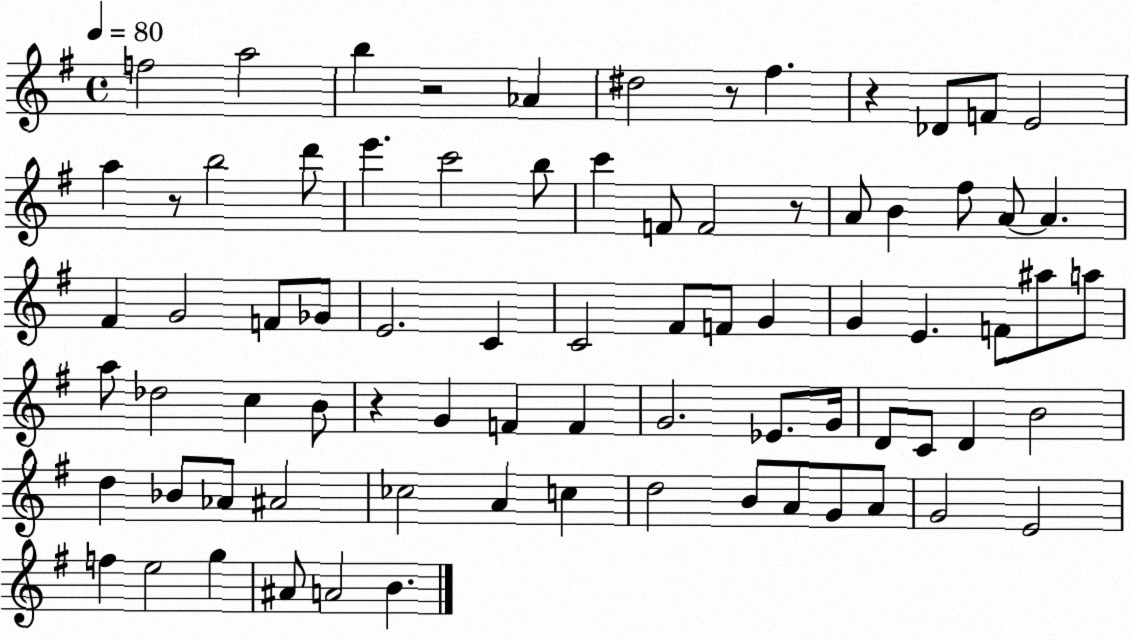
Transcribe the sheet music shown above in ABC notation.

X:1
T:
M:C
L:1/8
Q:1/4=80
K:G
=f4 a4 | b2 z4 _A2 | ^d4 z f3 | z2 _D =F E4 |
a2 z b4 d' | e'3 c'4 b | c'2 =F =F4 z | A B2 f A- A3 |
F2 G4 =F _G | E6 C2 | C4 F =F G2 | G2 E3 =F ^a =a |
a _d4 c2 B | z2 G2 =F2 =F2 | G6 _E3/2 G/2 | D C D2 B4 |
d2 _B _A ^A4 | _c4 A2 =c2 | d4 B A G A | G4 E4 |
=f2 e4 g2 | ^A =A4 B3 |]